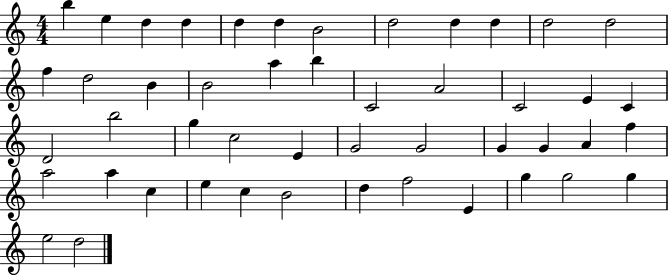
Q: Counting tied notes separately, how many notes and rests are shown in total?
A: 48